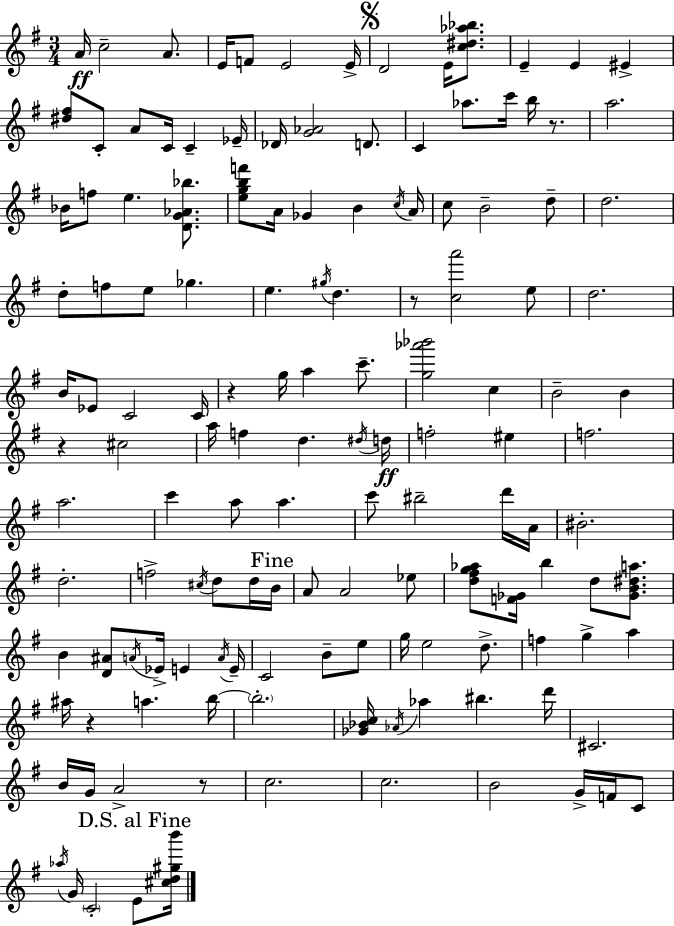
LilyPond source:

{
  \clef treble
  \numericTimeSignature
  \time 3/4
  \key e \minor
  a'16\ff c''2-- a'8. | e'16 f'8 e'2 e'16-> | \mark \markup { \musicglyph "scripts.segno" } d'2 e'16 <c'' dis'' aes'' bes''>8. | e'4-- e'4 eis'4-> | \break <dis'' fis''>8 c'8-. a'8 c'16 c'4-- ees'16-- | des'16 <g' aes'>2 d'8. | c'4 aes''8. c'''16 b''16 r8. | a''2. | \break bes'16 f''8 e''4. <d' g' aes' bes''>8. | <e'' g'' b'' f'''>8 a'16 ges'4 b'4 \acciaccatura { c''16 } a'16 | c''8 b'2-- d''8-- | d''2. | \break d''8-. f''8 e''8 ges''4. | e''4. \acciaccatura { gis''16 } d''4. | r8 <c'' a'''>2 e''8 | d''2. | \break b'16 ees'8 c'2 c'16 | r4 g''16 a''4 c'''8.-- | <g'' aes''' bes'''>2 c''4 | b'2-- b'4 | \break r4 cis''2 | a''16 f''4 d''4. \acciaccatura { dis''16 }\ff d''16 | f''2-. eis''4 | f''2. | \break a''2. | c'''4 a''8 a''4. | c'''8 bis''2-- d'''16 a'16 | bis'2.-. | \break d''2.-. | f''2-> \acciaccatura { cis''16 } d''8 d''16 b'16 | \once \override Score.RehearsalMark.break-visibility = #begin-of-line-invisible \once \override Score.RehearsalMark.self-alignment-X = #RIGHT \mark "Fine" a'8 a'2 ees''8 | <d'' fis'' g'' aes''>8 <f' ges'>16 b''4 d''8 <ges' b' dis'' a''>8. | \break b'4 <d' ais'>8 \acciaccatura { a'16 } ees'16-> e'4 \acciaccatura { a'16 } e'16-- | c'2 b'8-- e''8 | g''16 e''2 d''8.-> | f''4 g''4-> a''4 | \break ais''16 r4 a''4. b''16~ | \parenthesize b''2.-. | <ges' bes' c''>16 \acciaccatura { aes'16 } aes''4 bis''4. d'''16 | cis'2. | \break b'16 g'16 a'2-> r8 | c''2. | c''2. | b'2 g'16-> f'16 c'8 | \break \acciaccatura { aes''16 } g'16 \parenthesize c'2-. e'8 <cis'' d'' gis'' b'''>16 | \once \override Score.RehearsalMark.break-visibility = #begin-of-line-invisible \once \override Score.RehearsalMark.self-alignment-X = #RIGHT \mark "D.S. al Fine" \bar "|."
}